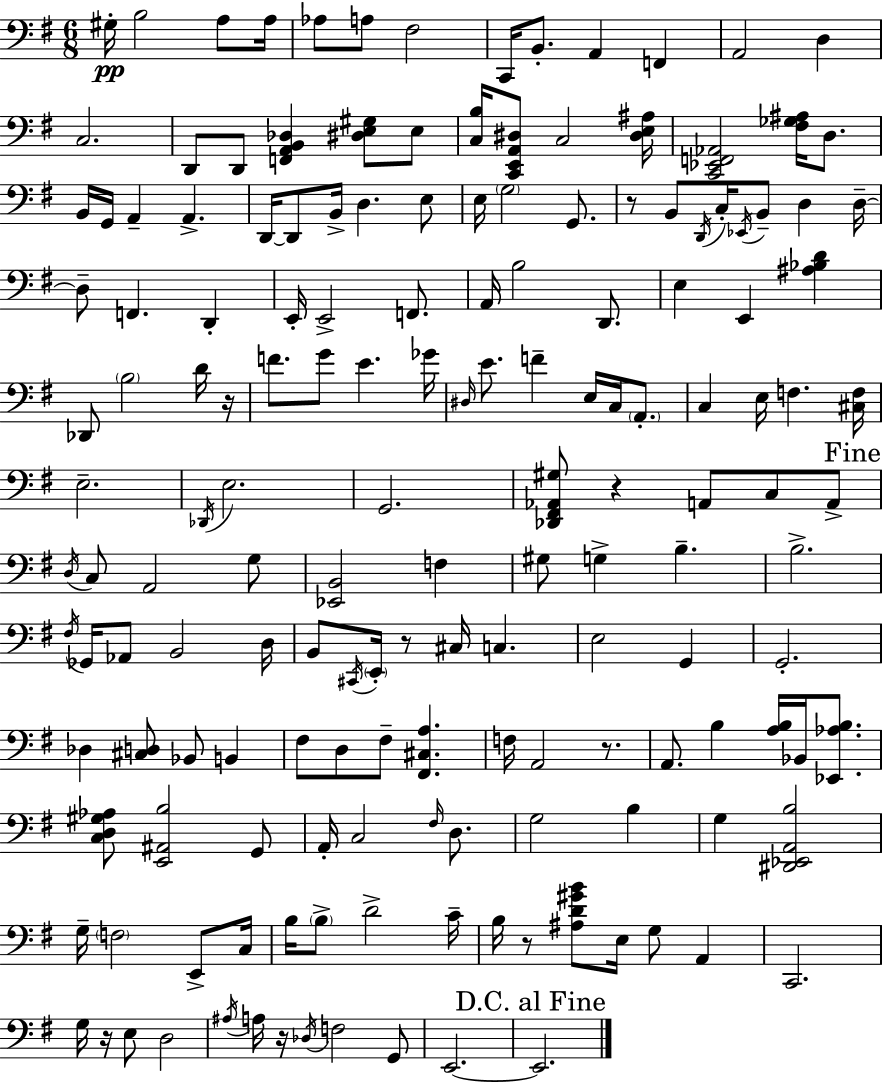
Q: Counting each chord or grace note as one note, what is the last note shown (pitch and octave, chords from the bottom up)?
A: E2